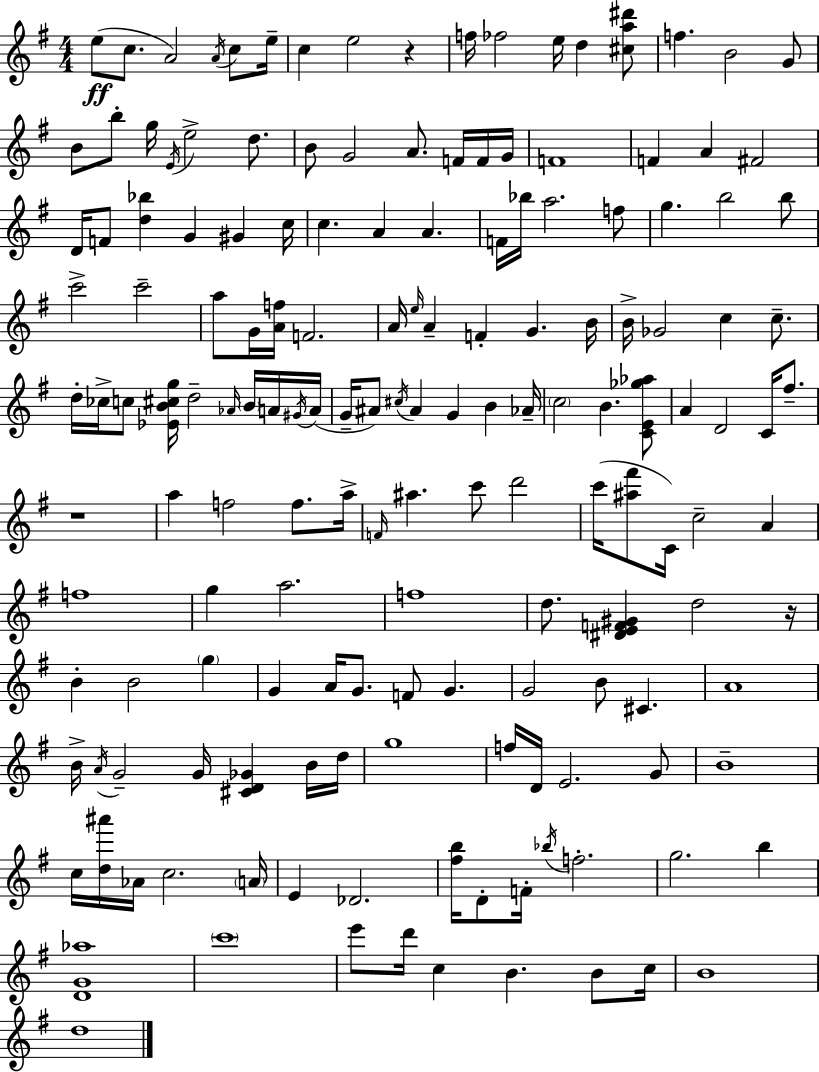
{
  \clef treble
  \numericTimeSignature
  \time 4/4
  \key e \minor
  e''8(\ff c''8. a'2) \acciaccatura { a'16 } c''8 e''16-- | c''4 e''2 r4 | f''16 fes''2 e''16 d''4 <cis'' a'' dis'''>8 | f''4. b'2 g'8 | \break b'8 b''8-. g''16 \acciaccatura { e'16 } e''2-> d''8. | b'8 g'2 a'8. f'16 f'16 g'16 | f'1 | f'4 a'4 fis'2 | \break d'16 f'8 <d'' bes''>4 g'4 gis'4 c''16 | c''4. a'4 a'4. | f'16 bes''16 a''2. f''8 | g''4. b''2 b''8 | \break c'''2-> c'''2-- | a''8 g'16 <a' f''>16 f'2. | a'16 \grace { e''16 } a'4-- f'4-. g'4. b'16 | b'16-> ges'2 c''4 c''8.-- | \break d''16-. ces''16-> c''8 <ees' b' cis'' g''>16 d''2-- \grace { aes'16 } \parenthesize b'16 a'16 \acciaccatura { gis'16 } a'16( | g'16-- ais'8) \acciaccatura { cis''16 } ais'4 g'4 b'4 aes'16-- | \parenthesize c''2 b'4. <c' e' ges'' aes''>8 | a'4 d'2 c'16 fis''8.-- | \break r1 | a''4 f''2 f''8. a''16-> | \grace { f'16 } ais''4. c'''8 d'''2 | c'''16( <ais'' fis'''>8 c'16) c''2-- a'4 | \break f''1 | g''4 a''2. | f''1 | d''8. <dis' e' f' gis'>4 d''2 r16 | \break b'4-. b'2 \parenthesize g''4 | g'4 a'16 g'8. f'8 g'4. | g'2 b'8 cis'4. | a'1 | \break b'16-> \acciaccatura { a'16 } g'2-- g'16 <cis' d' ges'>4 b'16 d''16 | g''1 | f''16 d'16 e'2. g'8 | b'1-- | \break c''16 <d'' ais'''>16 aes'16 c''2. \parenthesize a'16 | e'4 des'2. | <fis'' b''>16 d'8-. f'16-. \acciaccatura { bes''16 } f''2.-. | g''2. b''4 | \break <d' g' aes''>1 | \parenthesize c'''1 | e'''8 d'''16 c''4 b'4. b'8 c''16 | b'1 | \break d''1 | \bar "|."
}